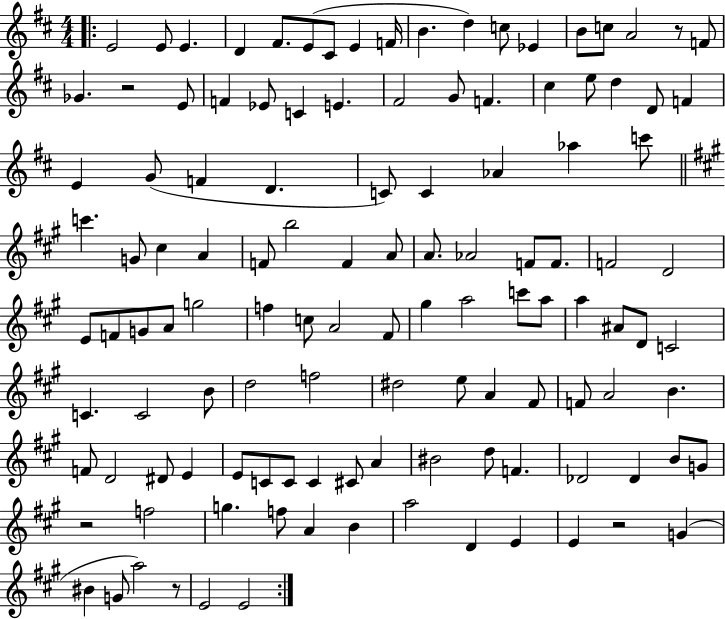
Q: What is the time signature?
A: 4/4